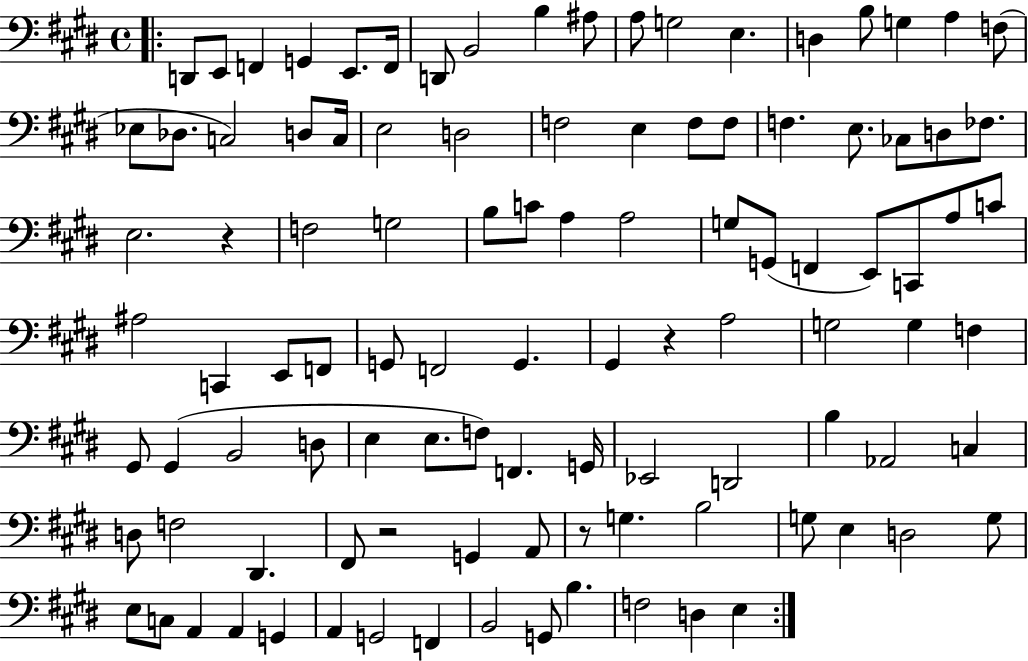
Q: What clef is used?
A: bass